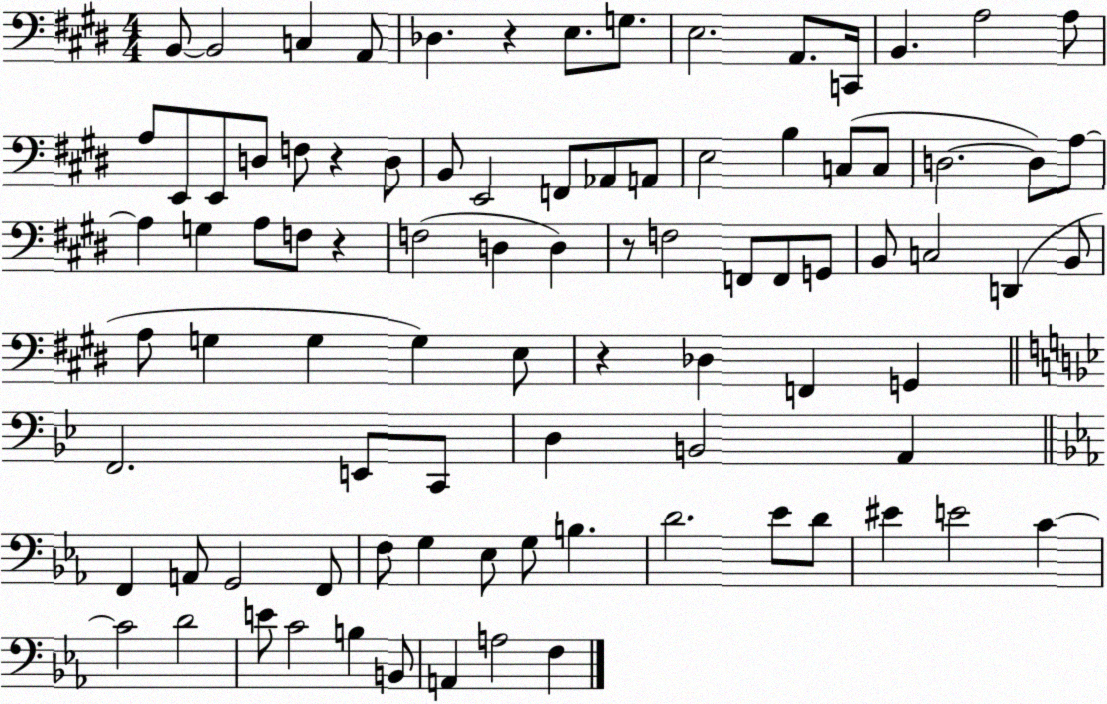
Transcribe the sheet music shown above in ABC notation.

X:1
T:
M:4/4
L:1/8
K:E clef=bass
B,,- B,,4 =C,2 A,, | _D,3 z2 E,3/2 =G,3/2 | E,6 A,,3/2 =C,,/2 | B,,3 A,4 A, |
A, E,, E,, =D, =F, z2 =D, | B,, E,,4 =F,, _A,, =A,, | E,4 B,2 (=C, =C, | =D,6- =D,) A,- |
A,2 =G,2 A, =F, z2 | (=F,4 =D,2 =D,2) | z =F,4 =F,, =F,, =G,, | B,, =C,4 (=D,,2 B,, |
A, =G,2 =G,2 =G,2) E, | z2 _D,2 =F,,2 =G,,2 ||
K:Bb clef=bass
F,,6 =E,, C,, | D,2 =B,,4 A,,2 ||
K:Cm clef=bass
F,,2 =A,, G,,4 F,, | F, G,2 E, G, =B,3 | D6 E D | ^E2 =E4 C2- |
C4 D4 | =E C4 =B,2 =B,, | =A,,2 =A,4 F,2 |]